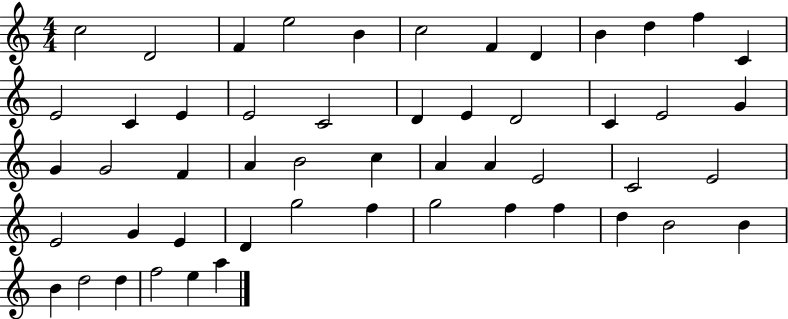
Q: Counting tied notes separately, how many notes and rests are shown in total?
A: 52